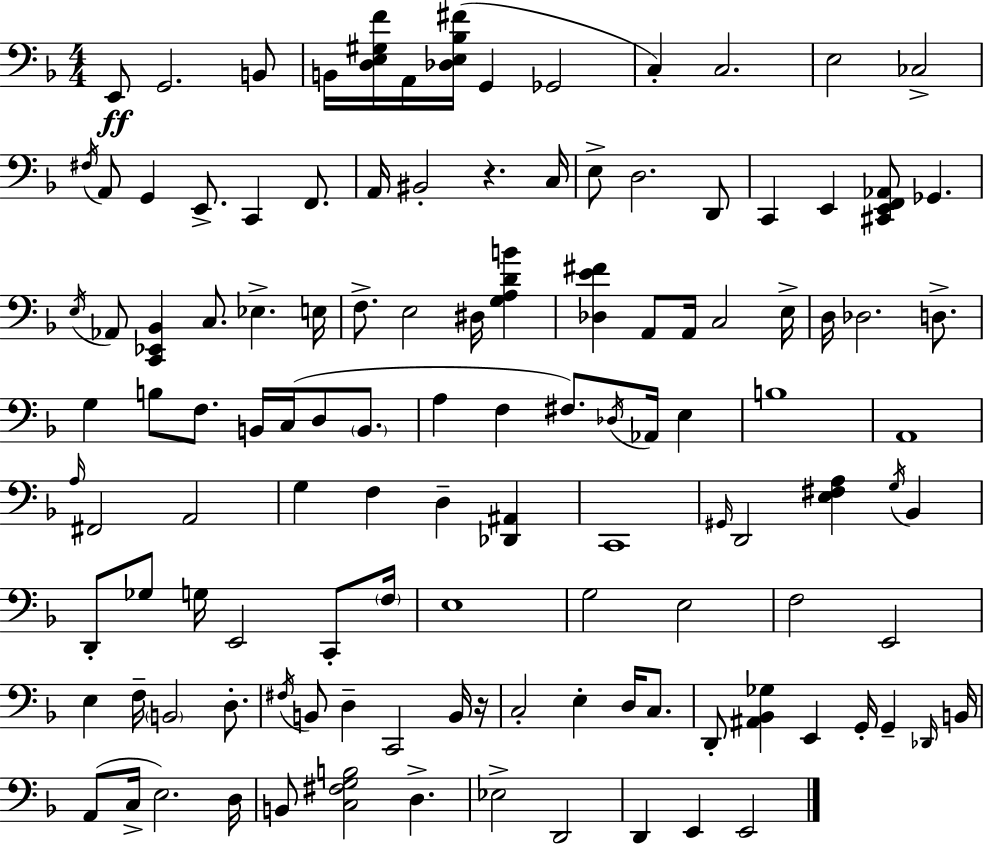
E2/e G2/h. B2/e B2/s [D3,E3,G#3,F4]/s A2/s [Db3,E3,Bb3,F#4]/s G2/q Gb2/h C3/q C3/h. E3/h Cb3/h {F#3/s} A2/e G2/q E2/e. C2/q F2/e. A2/s B#2/h R/q. C3/s E3/e D3/h. D2/e C2/q E2/q [C#2,E2,F2,Ab2]/e Gb2/q. {E3/s} Ab2/e [C2,Eb2,Bb2]/q C3/e. Eb3/q. E3/s F3/e. E3/h D#3/s [G3,A3,D4,B4]/q [Db3,E4,F#4]/q A2/e A2/s C3/h E3/s D3/s Db3/h. D3/e. G3/q B3/e F3/e. B2/s C3/s D3/e B2/e. A3/q F3/q F#3/e. {Db3/s} Ab2/s E3/q B3/w A2/w {A3/s} F#2/h A2/h G3/q F3/q D3/q [Db2,A#2]/q C2/w {G#2/s} D2/h [E3,F#3,A3]/q {G3/s} Bb2/q D2/e Gb3/e G3/s E2/h C2/e F3/s E3/w G3/h E3/h F3/h E2/h E3/q F3/s B2/h D3/e. {F#3/s} B2/e D3/q C2/h B2/s R/s C3/h E3/q D3/s C3/e. D2/e [A#2,Bb2,Gb3]/q E2/q G2/s G2/q {Db2/s} B2/s A2/e C3/s E3/h. D3/s B2/e [C3,F#3,G3,B3]/h D3/q. Eb3/h D2/h D2/q E2/q E2/h